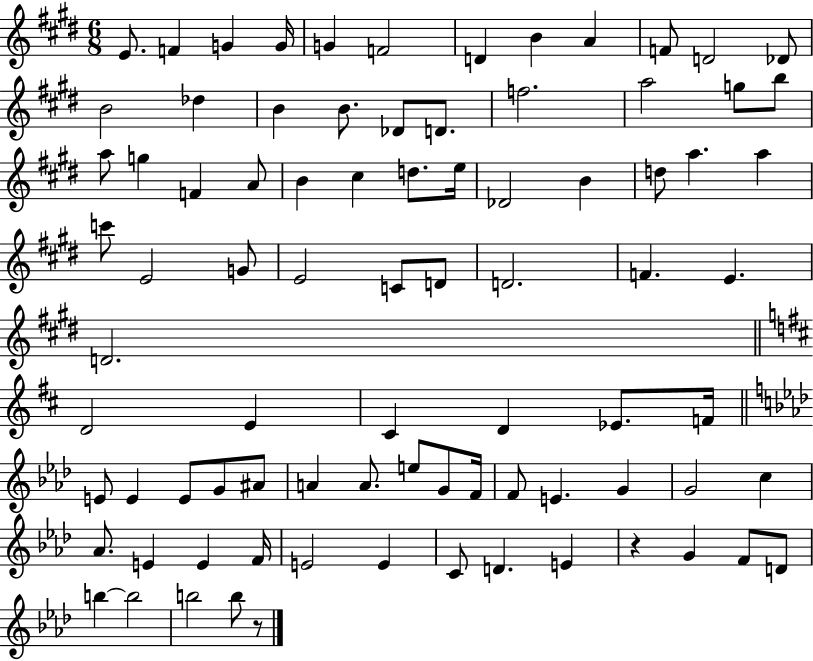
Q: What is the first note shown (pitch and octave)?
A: E4